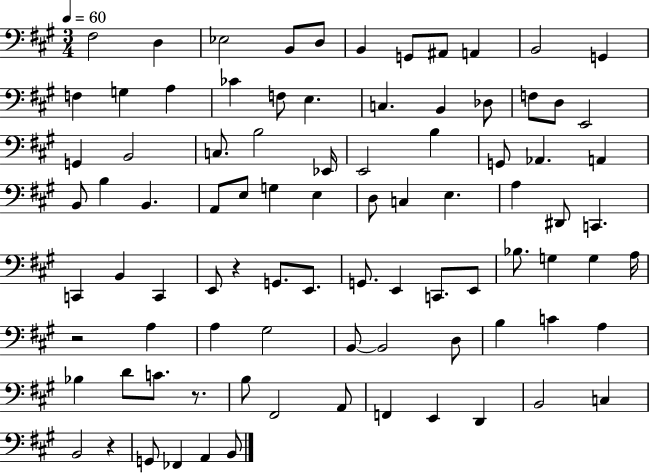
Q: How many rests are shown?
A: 4